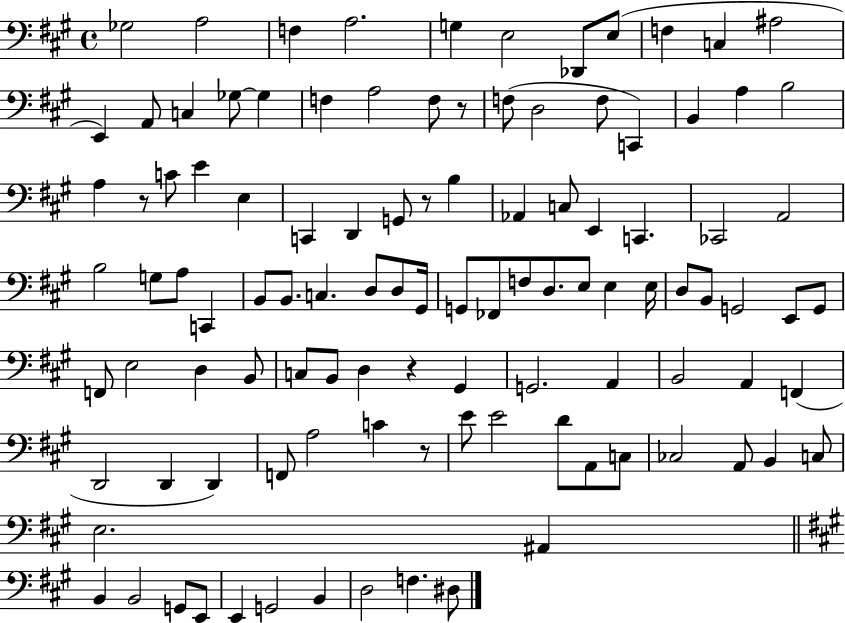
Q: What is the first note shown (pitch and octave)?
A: Gb3